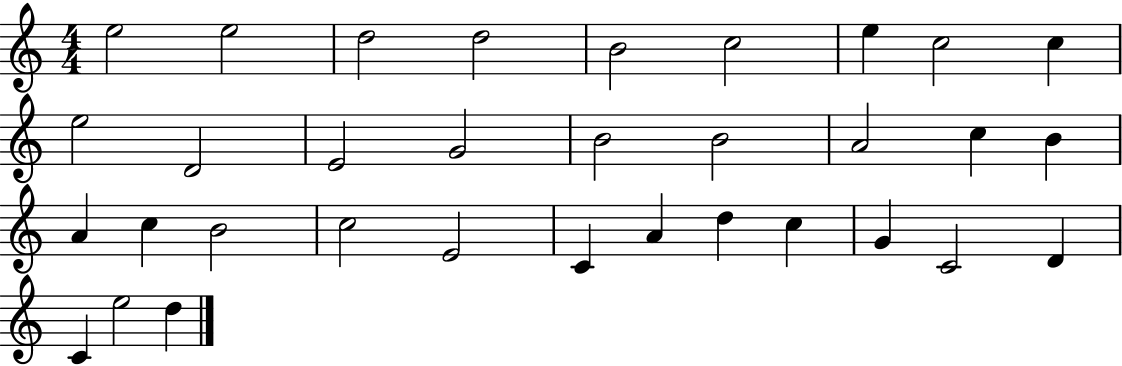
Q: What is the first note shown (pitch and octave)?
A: E5